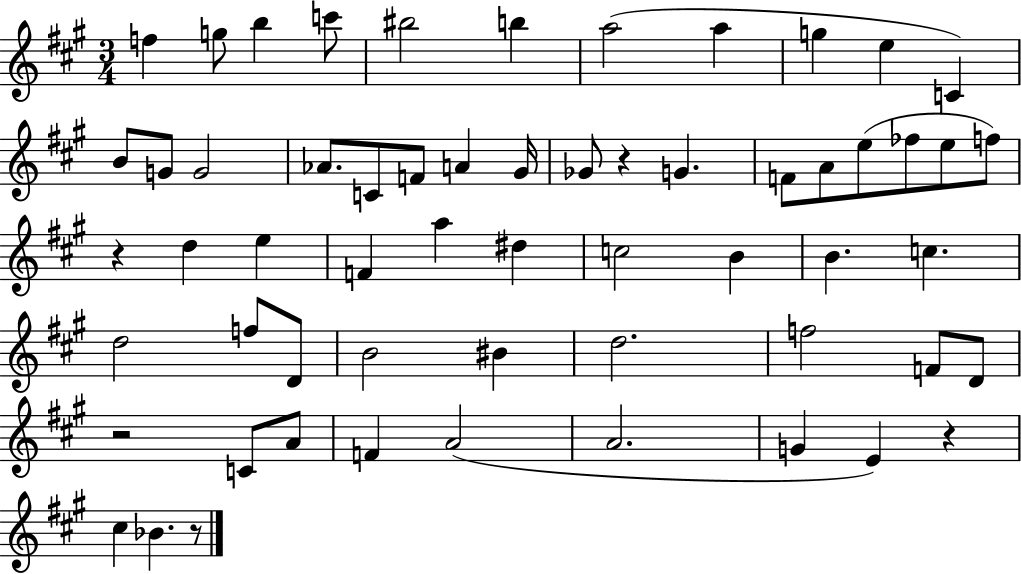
X:1
T:
M:3/4
L:1/8
K:A
=f2 =g b2 =c' | ^b4 =b2 | (a4 a2 | =g2 e2 =C2) |
B =G =G4 | _A3/2 =C =F =A2 G/2 | _G z2 =G3 | =F A (e _f e =f) |
z2 d2 e2 | =F2 a2 ^d2 | =c4 B2 | B3 =c3 |
d4 =f D | B4 ^B2 | d6 | =f4 =F D |
z4 =C A | =F2 (A4 | A6 | =G2 E2) z2 |
c2 _B3 z |]